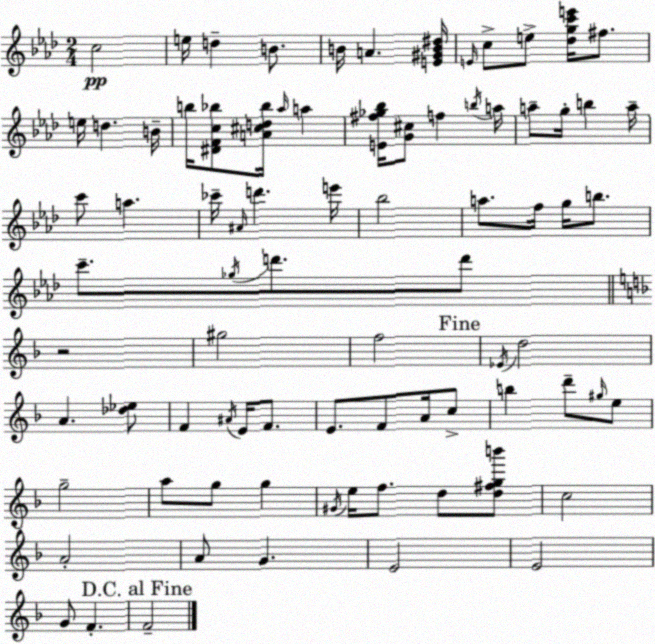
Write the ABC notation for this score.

X:1
T:
M:2/4
L:1/8
K:Fm
!pp!c4 | =e/2 !tenuto!=d2 =B3/2 | =B/2 =A3 [=E^G=B^d]/2 | {=E/2} !accent!c !accent!=e [dgc'=e']/2 ^f3/2 |
=e/2 =d3 !tenuto!=B/2 | =b/2 [^DFc_b] [=A^c=d_b]/2 {_a/2} =a2 | [=E^f_gb]/2 [=G^c] =f2 {/=b/2} =a/2 | !tenuto!=a .g/2 =b2 !tenuto!=a/2 |
c' =a3 | !tenuto!_c'/2 {^A/2} =d'3 =e'/2 | b4 | =a3/2 f/2 g/2 =b3/2 |
!tenuto!c'3/2 {/_g/2} =d'3/2 =d' ||
K:F
z4 | ^g4 | f4 "^Fine"| {/_E/2} d4 |
A3 [_d_e] | F2 {/^A/2} E/2 F3/2 | E3/2 F A/2 !accent!c | =b2 !tenuto!d' {^g/2} e |
!tenuto!g4 | a g g2 | {/^G/2} e/2 f3/2 d [d^f=g=b'] | c4 |
.A4 | A G3 | E4 | E4 |
G .F3 | !tenuto!F4 "^D.C. al Fine"|]